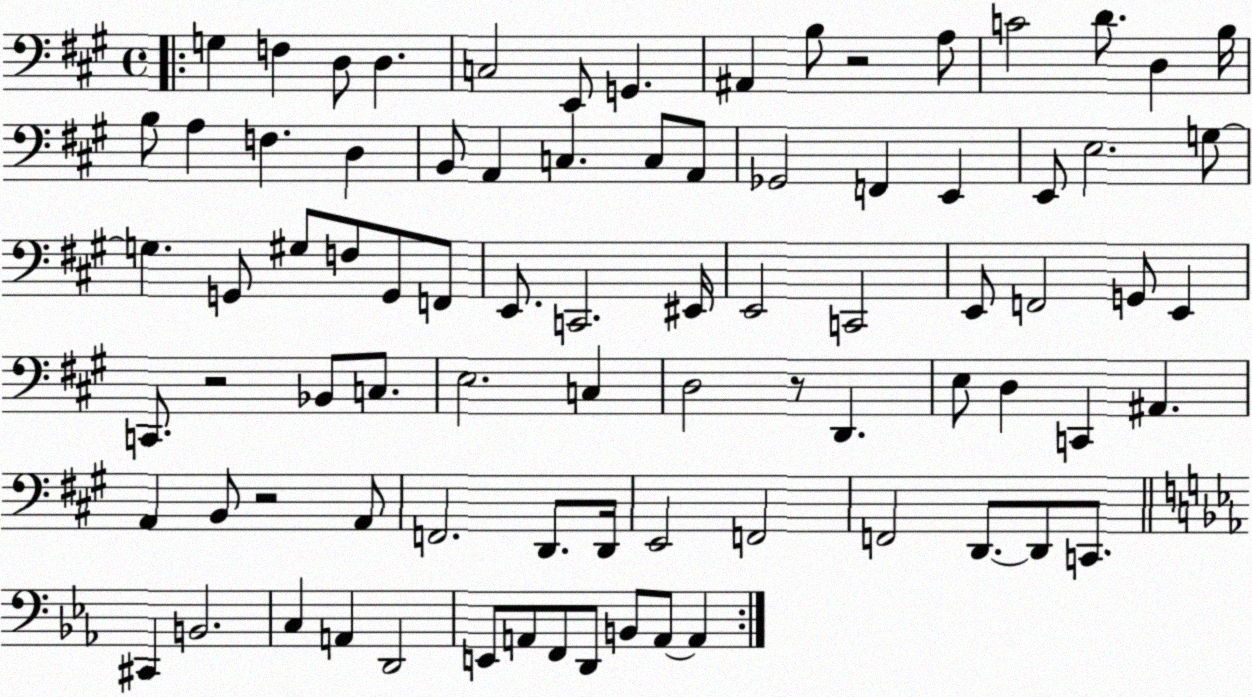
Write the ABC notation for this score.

X:1
T:
M:C
L:1/8
K:A clef=bass
|: =G,2 =F,2 D, D,3 | =C,4 E,, =G,,3 | ^A,,2 B, z4 =A, | =C4 D3/2 D,2 B,/2 |
B, A,2 =F,3 D,2 | B,, A,,2 =C,3 =C, A,, | _G,,4 =F,,2 E,,2 | E,, E,6 =G,- |
=G,3 =G,, ^G, =F, =G,, =F,, | E,,3/2 =C,,6 ^E,,/2 | E,,4 =C,,4 | E,, =F,,4 =G,, E,,2 |
=C,,3/2 z4 _B,, =C,3/2 | E,6 =C,2 | D,4 z D,,3 | E, D,2 =C,,2 ^A,,3 |
A,,2 B,, z4 A,, | =F,,6 D,,3/2 D,,/2 | E,,4 =F,,4 | =F,,4 D,,3/2- D,, =C,,3/2 ||
K:Eb clef=bass
^C,,2 =B,,6 | C,2 =A,,2 D,,4 | =E,, =A,, F,, D,, =B,, =A,,- =A,,2 :|